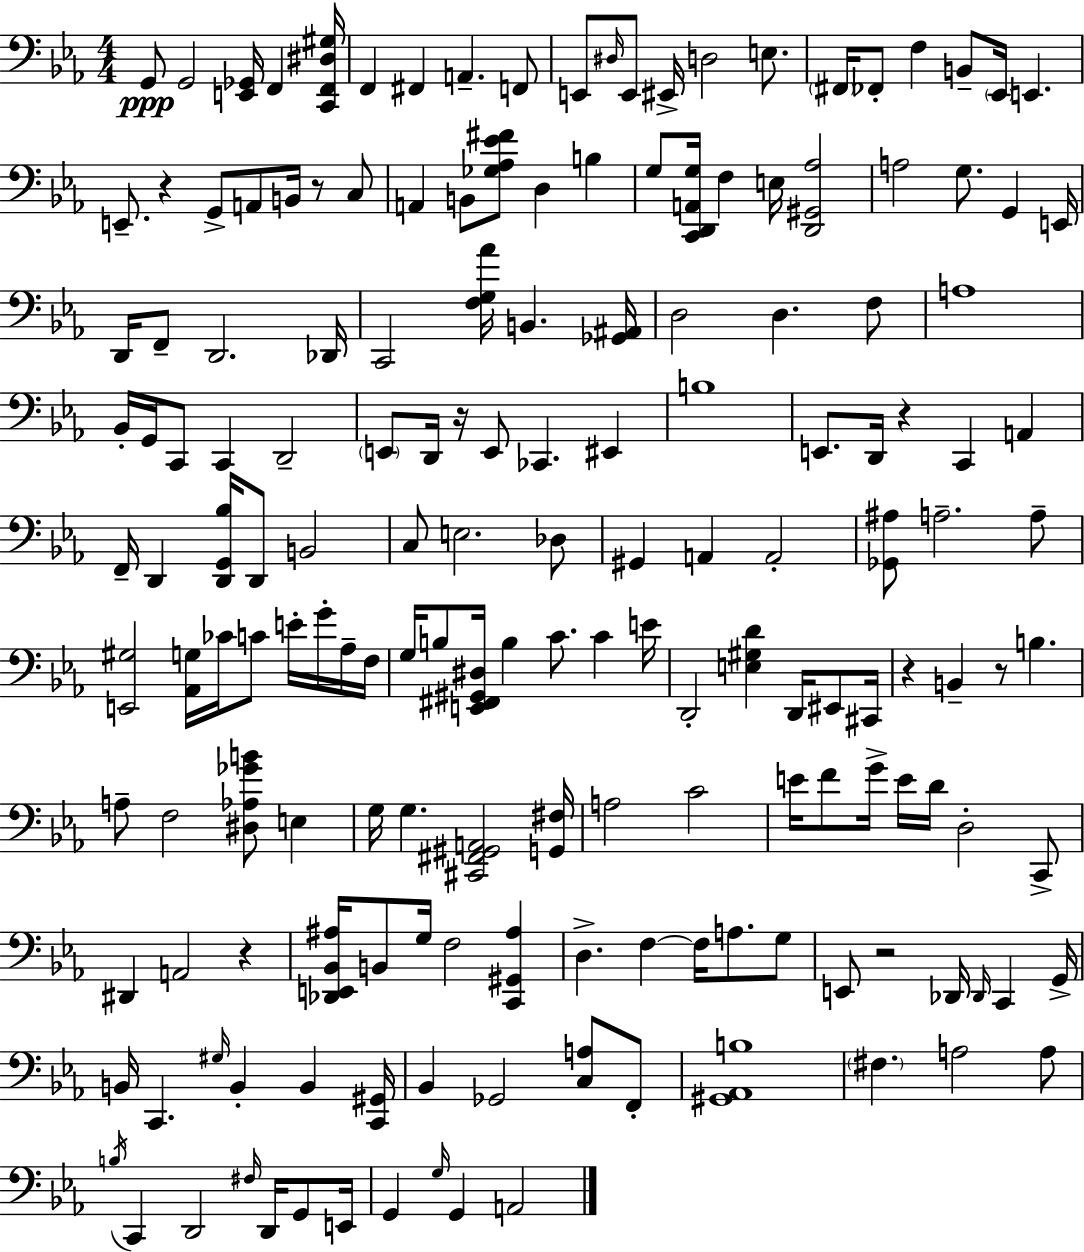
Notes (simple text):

G2/e G2/h [E2,Gb2]/s F2/q [C2,F2,D#3,G#3]/s F2/q F#2/q A2/q. F2/e E2/e {D#3/s} E2/e E#2/s D3/h E3/e. F#2/s Fb2/e F3/q B2/e Eb2/s E2/q. E2/e. R/q G2/e A2/e B2/s R/e C3/e A2/q B2/e [Gb3,Ab3,Eb4,F#4]/e D3/q B3/q G3/e [C2,D2,A2,G3]/s F3/q E3/s [D2,G#2,Ab3]/h A3/h G3/e. G2/q E2/s D2/s F2/e D2/h. Db2/s C2/h [F3,G3,Ab4]/s B2/q. [Gb2,A#2]/s D3/h D3/q. F3/e A3/w Bb2/s G2/s C2/e C2/q D2/h E2/e D2/s R/s E2/e Cb2/q. E#2/q B3/w E2/e. D2/s R/q C2/q A2/q F2/s D2/q [D2,G2,Bb3]/s D2/e B2/h C3/e E3/h. Db3/e G#2/q A2/q A2/h [Gb2,A#3]/e A3/h. A3/e [E2,G#3]/h [Ab2,G3]/s Cb4/s C4/e E4/s G4/s Ab3/s F3/s G3/s B3/e [E2,F#2,G#2,D#3]/s B3/q C4/e. C4/q E4/s D2/h [E3,G#3,D4]/q D2/s E#2/e C#2/s R/q B2/q R/e B3/q. A3/e F3/h [D#3,Ab3,Gb4,B4]/e E3/q G3/s G3/q. [C#2,F#2,G#2,A2]/h [G2,F#3]/s A3/h C4/h E4/s F4/e G4/s E4/s D4/s D3/h C2/e D#2/q A2/h R/q [Db2,E2,Bb2,A#3]/s B2/e G3/s F3/h [C2,G#2,A#3]/q D3/q. F3/q F3/s A3/e. G3/e E2/e R/h Db2/s {Db2/s} C2/q G2/s B2/s C2/q. {G#3/s} B2/q B2/q [C2,G#2]/s Bb2/q Gb2/h [C3,A3]/e F2/e [G#2,Ab2,B3]/w F#3/q. A3/h A3/e {B3/s} C2/q D2/h {F#3/s} D2/s G2/e E2/s G2/q {G3/s} G2/q A2/h